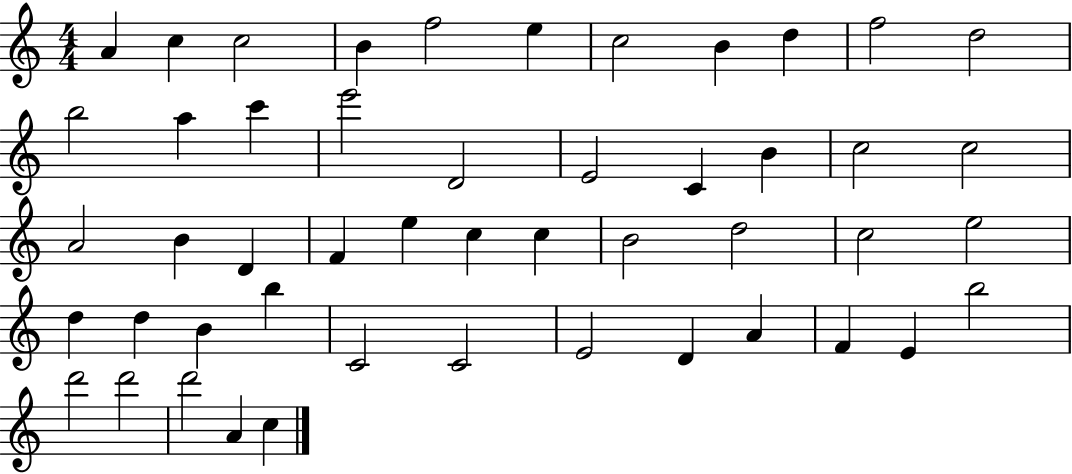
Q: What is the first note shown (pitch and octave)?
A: A4